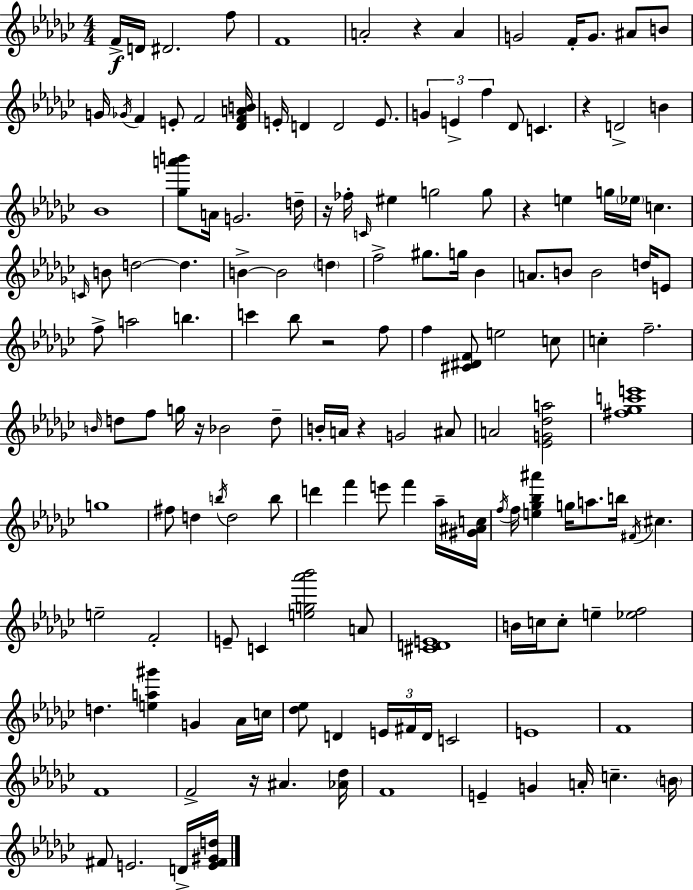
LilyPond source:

{
  \clef treble
  \numericTimeSignature
  \time 4/4
  \key ees \minor
  f'16->\f d'16 dis'2. f''8 | f'1 | a'2-. r4 a'4 | g'2 f'16-. g'8. ais'8 b'8 | \break g'16 \acciaccatura { ges'16 } f'4 e'8-. f'2 <des' f' a' b'>16 | e'16-. d'4 d'2 e'8. | \tuplet 3/2 { g'4 e'4-> f''4 } des'8 c'4. | r4 d'2-> b'4 | \break bes'1 | <ges'' a''' b'''>8 a'16 g'2. d''16-- | r16 fes''16-. \grace { c'16 } eis''4 g''2 g''8 | r4 e''4 g''16 \parenthesize ees''16 c''4. | \break \grace { c'16 } b'8 d''2~ d''4. | b'4->~ b'2 \parenthesize d''4 | f''2-> gis''8. g''16 bes'4 | a'8. b'8 b'2 d''16 e'8 | \break f''8-> a''2 b''4. | c'''4 bes''8 r2 f''8 | f''4 <cis' dis' f'>8 e''2 c''8 | c''4-. f''2.-- | \break \grace { b'16 } d''8 f''8 g''16 r16 bes'2 d''8-- | b'16-. a'16 r4 g'2 ais'8 | a'2 <ees' g' des'' a''>2 | <fis'' ges'' c''' e'''>1 | \break g''1 | fis''8 d''4 \acciaccatura { b''16 } d''2 b''8 | d'''4 f'''4 e'''8 f'''4 aes''16-- <gis' ais' c''>16 | \acciaccatura { f''16 } f''16 <e'' ges'' bes'' ais'''>4 g''16 a''8. b''16 \acciaccatura { fis'16 } cis''4. | \break e''2-- f'2-. | e'8-- c'4 <e'' g'' aes''' bes'''>2 a'8 | <cis' d' e'>1 | b'16 c''16 c''8-. e''4-- <ees'' f''>2 | \break d''4. <e'' a'' gis'''>4 g'4 aes'16 c''16 | <des'' ees''>8 d'4 \tuplet 3/2 { e'16 fis'16 d'16 } c'2 | e'1 | f'1 | \break f'1 | f'2-> r16 ais'4. <aes' des''>16 | f'1 | e'4-- g'4 a'16-. c''4.-- \parenthesize b'16 | \break fis'8 e'2. d'16-> <e' fis' gis' d''>16 | \bar "|."
}